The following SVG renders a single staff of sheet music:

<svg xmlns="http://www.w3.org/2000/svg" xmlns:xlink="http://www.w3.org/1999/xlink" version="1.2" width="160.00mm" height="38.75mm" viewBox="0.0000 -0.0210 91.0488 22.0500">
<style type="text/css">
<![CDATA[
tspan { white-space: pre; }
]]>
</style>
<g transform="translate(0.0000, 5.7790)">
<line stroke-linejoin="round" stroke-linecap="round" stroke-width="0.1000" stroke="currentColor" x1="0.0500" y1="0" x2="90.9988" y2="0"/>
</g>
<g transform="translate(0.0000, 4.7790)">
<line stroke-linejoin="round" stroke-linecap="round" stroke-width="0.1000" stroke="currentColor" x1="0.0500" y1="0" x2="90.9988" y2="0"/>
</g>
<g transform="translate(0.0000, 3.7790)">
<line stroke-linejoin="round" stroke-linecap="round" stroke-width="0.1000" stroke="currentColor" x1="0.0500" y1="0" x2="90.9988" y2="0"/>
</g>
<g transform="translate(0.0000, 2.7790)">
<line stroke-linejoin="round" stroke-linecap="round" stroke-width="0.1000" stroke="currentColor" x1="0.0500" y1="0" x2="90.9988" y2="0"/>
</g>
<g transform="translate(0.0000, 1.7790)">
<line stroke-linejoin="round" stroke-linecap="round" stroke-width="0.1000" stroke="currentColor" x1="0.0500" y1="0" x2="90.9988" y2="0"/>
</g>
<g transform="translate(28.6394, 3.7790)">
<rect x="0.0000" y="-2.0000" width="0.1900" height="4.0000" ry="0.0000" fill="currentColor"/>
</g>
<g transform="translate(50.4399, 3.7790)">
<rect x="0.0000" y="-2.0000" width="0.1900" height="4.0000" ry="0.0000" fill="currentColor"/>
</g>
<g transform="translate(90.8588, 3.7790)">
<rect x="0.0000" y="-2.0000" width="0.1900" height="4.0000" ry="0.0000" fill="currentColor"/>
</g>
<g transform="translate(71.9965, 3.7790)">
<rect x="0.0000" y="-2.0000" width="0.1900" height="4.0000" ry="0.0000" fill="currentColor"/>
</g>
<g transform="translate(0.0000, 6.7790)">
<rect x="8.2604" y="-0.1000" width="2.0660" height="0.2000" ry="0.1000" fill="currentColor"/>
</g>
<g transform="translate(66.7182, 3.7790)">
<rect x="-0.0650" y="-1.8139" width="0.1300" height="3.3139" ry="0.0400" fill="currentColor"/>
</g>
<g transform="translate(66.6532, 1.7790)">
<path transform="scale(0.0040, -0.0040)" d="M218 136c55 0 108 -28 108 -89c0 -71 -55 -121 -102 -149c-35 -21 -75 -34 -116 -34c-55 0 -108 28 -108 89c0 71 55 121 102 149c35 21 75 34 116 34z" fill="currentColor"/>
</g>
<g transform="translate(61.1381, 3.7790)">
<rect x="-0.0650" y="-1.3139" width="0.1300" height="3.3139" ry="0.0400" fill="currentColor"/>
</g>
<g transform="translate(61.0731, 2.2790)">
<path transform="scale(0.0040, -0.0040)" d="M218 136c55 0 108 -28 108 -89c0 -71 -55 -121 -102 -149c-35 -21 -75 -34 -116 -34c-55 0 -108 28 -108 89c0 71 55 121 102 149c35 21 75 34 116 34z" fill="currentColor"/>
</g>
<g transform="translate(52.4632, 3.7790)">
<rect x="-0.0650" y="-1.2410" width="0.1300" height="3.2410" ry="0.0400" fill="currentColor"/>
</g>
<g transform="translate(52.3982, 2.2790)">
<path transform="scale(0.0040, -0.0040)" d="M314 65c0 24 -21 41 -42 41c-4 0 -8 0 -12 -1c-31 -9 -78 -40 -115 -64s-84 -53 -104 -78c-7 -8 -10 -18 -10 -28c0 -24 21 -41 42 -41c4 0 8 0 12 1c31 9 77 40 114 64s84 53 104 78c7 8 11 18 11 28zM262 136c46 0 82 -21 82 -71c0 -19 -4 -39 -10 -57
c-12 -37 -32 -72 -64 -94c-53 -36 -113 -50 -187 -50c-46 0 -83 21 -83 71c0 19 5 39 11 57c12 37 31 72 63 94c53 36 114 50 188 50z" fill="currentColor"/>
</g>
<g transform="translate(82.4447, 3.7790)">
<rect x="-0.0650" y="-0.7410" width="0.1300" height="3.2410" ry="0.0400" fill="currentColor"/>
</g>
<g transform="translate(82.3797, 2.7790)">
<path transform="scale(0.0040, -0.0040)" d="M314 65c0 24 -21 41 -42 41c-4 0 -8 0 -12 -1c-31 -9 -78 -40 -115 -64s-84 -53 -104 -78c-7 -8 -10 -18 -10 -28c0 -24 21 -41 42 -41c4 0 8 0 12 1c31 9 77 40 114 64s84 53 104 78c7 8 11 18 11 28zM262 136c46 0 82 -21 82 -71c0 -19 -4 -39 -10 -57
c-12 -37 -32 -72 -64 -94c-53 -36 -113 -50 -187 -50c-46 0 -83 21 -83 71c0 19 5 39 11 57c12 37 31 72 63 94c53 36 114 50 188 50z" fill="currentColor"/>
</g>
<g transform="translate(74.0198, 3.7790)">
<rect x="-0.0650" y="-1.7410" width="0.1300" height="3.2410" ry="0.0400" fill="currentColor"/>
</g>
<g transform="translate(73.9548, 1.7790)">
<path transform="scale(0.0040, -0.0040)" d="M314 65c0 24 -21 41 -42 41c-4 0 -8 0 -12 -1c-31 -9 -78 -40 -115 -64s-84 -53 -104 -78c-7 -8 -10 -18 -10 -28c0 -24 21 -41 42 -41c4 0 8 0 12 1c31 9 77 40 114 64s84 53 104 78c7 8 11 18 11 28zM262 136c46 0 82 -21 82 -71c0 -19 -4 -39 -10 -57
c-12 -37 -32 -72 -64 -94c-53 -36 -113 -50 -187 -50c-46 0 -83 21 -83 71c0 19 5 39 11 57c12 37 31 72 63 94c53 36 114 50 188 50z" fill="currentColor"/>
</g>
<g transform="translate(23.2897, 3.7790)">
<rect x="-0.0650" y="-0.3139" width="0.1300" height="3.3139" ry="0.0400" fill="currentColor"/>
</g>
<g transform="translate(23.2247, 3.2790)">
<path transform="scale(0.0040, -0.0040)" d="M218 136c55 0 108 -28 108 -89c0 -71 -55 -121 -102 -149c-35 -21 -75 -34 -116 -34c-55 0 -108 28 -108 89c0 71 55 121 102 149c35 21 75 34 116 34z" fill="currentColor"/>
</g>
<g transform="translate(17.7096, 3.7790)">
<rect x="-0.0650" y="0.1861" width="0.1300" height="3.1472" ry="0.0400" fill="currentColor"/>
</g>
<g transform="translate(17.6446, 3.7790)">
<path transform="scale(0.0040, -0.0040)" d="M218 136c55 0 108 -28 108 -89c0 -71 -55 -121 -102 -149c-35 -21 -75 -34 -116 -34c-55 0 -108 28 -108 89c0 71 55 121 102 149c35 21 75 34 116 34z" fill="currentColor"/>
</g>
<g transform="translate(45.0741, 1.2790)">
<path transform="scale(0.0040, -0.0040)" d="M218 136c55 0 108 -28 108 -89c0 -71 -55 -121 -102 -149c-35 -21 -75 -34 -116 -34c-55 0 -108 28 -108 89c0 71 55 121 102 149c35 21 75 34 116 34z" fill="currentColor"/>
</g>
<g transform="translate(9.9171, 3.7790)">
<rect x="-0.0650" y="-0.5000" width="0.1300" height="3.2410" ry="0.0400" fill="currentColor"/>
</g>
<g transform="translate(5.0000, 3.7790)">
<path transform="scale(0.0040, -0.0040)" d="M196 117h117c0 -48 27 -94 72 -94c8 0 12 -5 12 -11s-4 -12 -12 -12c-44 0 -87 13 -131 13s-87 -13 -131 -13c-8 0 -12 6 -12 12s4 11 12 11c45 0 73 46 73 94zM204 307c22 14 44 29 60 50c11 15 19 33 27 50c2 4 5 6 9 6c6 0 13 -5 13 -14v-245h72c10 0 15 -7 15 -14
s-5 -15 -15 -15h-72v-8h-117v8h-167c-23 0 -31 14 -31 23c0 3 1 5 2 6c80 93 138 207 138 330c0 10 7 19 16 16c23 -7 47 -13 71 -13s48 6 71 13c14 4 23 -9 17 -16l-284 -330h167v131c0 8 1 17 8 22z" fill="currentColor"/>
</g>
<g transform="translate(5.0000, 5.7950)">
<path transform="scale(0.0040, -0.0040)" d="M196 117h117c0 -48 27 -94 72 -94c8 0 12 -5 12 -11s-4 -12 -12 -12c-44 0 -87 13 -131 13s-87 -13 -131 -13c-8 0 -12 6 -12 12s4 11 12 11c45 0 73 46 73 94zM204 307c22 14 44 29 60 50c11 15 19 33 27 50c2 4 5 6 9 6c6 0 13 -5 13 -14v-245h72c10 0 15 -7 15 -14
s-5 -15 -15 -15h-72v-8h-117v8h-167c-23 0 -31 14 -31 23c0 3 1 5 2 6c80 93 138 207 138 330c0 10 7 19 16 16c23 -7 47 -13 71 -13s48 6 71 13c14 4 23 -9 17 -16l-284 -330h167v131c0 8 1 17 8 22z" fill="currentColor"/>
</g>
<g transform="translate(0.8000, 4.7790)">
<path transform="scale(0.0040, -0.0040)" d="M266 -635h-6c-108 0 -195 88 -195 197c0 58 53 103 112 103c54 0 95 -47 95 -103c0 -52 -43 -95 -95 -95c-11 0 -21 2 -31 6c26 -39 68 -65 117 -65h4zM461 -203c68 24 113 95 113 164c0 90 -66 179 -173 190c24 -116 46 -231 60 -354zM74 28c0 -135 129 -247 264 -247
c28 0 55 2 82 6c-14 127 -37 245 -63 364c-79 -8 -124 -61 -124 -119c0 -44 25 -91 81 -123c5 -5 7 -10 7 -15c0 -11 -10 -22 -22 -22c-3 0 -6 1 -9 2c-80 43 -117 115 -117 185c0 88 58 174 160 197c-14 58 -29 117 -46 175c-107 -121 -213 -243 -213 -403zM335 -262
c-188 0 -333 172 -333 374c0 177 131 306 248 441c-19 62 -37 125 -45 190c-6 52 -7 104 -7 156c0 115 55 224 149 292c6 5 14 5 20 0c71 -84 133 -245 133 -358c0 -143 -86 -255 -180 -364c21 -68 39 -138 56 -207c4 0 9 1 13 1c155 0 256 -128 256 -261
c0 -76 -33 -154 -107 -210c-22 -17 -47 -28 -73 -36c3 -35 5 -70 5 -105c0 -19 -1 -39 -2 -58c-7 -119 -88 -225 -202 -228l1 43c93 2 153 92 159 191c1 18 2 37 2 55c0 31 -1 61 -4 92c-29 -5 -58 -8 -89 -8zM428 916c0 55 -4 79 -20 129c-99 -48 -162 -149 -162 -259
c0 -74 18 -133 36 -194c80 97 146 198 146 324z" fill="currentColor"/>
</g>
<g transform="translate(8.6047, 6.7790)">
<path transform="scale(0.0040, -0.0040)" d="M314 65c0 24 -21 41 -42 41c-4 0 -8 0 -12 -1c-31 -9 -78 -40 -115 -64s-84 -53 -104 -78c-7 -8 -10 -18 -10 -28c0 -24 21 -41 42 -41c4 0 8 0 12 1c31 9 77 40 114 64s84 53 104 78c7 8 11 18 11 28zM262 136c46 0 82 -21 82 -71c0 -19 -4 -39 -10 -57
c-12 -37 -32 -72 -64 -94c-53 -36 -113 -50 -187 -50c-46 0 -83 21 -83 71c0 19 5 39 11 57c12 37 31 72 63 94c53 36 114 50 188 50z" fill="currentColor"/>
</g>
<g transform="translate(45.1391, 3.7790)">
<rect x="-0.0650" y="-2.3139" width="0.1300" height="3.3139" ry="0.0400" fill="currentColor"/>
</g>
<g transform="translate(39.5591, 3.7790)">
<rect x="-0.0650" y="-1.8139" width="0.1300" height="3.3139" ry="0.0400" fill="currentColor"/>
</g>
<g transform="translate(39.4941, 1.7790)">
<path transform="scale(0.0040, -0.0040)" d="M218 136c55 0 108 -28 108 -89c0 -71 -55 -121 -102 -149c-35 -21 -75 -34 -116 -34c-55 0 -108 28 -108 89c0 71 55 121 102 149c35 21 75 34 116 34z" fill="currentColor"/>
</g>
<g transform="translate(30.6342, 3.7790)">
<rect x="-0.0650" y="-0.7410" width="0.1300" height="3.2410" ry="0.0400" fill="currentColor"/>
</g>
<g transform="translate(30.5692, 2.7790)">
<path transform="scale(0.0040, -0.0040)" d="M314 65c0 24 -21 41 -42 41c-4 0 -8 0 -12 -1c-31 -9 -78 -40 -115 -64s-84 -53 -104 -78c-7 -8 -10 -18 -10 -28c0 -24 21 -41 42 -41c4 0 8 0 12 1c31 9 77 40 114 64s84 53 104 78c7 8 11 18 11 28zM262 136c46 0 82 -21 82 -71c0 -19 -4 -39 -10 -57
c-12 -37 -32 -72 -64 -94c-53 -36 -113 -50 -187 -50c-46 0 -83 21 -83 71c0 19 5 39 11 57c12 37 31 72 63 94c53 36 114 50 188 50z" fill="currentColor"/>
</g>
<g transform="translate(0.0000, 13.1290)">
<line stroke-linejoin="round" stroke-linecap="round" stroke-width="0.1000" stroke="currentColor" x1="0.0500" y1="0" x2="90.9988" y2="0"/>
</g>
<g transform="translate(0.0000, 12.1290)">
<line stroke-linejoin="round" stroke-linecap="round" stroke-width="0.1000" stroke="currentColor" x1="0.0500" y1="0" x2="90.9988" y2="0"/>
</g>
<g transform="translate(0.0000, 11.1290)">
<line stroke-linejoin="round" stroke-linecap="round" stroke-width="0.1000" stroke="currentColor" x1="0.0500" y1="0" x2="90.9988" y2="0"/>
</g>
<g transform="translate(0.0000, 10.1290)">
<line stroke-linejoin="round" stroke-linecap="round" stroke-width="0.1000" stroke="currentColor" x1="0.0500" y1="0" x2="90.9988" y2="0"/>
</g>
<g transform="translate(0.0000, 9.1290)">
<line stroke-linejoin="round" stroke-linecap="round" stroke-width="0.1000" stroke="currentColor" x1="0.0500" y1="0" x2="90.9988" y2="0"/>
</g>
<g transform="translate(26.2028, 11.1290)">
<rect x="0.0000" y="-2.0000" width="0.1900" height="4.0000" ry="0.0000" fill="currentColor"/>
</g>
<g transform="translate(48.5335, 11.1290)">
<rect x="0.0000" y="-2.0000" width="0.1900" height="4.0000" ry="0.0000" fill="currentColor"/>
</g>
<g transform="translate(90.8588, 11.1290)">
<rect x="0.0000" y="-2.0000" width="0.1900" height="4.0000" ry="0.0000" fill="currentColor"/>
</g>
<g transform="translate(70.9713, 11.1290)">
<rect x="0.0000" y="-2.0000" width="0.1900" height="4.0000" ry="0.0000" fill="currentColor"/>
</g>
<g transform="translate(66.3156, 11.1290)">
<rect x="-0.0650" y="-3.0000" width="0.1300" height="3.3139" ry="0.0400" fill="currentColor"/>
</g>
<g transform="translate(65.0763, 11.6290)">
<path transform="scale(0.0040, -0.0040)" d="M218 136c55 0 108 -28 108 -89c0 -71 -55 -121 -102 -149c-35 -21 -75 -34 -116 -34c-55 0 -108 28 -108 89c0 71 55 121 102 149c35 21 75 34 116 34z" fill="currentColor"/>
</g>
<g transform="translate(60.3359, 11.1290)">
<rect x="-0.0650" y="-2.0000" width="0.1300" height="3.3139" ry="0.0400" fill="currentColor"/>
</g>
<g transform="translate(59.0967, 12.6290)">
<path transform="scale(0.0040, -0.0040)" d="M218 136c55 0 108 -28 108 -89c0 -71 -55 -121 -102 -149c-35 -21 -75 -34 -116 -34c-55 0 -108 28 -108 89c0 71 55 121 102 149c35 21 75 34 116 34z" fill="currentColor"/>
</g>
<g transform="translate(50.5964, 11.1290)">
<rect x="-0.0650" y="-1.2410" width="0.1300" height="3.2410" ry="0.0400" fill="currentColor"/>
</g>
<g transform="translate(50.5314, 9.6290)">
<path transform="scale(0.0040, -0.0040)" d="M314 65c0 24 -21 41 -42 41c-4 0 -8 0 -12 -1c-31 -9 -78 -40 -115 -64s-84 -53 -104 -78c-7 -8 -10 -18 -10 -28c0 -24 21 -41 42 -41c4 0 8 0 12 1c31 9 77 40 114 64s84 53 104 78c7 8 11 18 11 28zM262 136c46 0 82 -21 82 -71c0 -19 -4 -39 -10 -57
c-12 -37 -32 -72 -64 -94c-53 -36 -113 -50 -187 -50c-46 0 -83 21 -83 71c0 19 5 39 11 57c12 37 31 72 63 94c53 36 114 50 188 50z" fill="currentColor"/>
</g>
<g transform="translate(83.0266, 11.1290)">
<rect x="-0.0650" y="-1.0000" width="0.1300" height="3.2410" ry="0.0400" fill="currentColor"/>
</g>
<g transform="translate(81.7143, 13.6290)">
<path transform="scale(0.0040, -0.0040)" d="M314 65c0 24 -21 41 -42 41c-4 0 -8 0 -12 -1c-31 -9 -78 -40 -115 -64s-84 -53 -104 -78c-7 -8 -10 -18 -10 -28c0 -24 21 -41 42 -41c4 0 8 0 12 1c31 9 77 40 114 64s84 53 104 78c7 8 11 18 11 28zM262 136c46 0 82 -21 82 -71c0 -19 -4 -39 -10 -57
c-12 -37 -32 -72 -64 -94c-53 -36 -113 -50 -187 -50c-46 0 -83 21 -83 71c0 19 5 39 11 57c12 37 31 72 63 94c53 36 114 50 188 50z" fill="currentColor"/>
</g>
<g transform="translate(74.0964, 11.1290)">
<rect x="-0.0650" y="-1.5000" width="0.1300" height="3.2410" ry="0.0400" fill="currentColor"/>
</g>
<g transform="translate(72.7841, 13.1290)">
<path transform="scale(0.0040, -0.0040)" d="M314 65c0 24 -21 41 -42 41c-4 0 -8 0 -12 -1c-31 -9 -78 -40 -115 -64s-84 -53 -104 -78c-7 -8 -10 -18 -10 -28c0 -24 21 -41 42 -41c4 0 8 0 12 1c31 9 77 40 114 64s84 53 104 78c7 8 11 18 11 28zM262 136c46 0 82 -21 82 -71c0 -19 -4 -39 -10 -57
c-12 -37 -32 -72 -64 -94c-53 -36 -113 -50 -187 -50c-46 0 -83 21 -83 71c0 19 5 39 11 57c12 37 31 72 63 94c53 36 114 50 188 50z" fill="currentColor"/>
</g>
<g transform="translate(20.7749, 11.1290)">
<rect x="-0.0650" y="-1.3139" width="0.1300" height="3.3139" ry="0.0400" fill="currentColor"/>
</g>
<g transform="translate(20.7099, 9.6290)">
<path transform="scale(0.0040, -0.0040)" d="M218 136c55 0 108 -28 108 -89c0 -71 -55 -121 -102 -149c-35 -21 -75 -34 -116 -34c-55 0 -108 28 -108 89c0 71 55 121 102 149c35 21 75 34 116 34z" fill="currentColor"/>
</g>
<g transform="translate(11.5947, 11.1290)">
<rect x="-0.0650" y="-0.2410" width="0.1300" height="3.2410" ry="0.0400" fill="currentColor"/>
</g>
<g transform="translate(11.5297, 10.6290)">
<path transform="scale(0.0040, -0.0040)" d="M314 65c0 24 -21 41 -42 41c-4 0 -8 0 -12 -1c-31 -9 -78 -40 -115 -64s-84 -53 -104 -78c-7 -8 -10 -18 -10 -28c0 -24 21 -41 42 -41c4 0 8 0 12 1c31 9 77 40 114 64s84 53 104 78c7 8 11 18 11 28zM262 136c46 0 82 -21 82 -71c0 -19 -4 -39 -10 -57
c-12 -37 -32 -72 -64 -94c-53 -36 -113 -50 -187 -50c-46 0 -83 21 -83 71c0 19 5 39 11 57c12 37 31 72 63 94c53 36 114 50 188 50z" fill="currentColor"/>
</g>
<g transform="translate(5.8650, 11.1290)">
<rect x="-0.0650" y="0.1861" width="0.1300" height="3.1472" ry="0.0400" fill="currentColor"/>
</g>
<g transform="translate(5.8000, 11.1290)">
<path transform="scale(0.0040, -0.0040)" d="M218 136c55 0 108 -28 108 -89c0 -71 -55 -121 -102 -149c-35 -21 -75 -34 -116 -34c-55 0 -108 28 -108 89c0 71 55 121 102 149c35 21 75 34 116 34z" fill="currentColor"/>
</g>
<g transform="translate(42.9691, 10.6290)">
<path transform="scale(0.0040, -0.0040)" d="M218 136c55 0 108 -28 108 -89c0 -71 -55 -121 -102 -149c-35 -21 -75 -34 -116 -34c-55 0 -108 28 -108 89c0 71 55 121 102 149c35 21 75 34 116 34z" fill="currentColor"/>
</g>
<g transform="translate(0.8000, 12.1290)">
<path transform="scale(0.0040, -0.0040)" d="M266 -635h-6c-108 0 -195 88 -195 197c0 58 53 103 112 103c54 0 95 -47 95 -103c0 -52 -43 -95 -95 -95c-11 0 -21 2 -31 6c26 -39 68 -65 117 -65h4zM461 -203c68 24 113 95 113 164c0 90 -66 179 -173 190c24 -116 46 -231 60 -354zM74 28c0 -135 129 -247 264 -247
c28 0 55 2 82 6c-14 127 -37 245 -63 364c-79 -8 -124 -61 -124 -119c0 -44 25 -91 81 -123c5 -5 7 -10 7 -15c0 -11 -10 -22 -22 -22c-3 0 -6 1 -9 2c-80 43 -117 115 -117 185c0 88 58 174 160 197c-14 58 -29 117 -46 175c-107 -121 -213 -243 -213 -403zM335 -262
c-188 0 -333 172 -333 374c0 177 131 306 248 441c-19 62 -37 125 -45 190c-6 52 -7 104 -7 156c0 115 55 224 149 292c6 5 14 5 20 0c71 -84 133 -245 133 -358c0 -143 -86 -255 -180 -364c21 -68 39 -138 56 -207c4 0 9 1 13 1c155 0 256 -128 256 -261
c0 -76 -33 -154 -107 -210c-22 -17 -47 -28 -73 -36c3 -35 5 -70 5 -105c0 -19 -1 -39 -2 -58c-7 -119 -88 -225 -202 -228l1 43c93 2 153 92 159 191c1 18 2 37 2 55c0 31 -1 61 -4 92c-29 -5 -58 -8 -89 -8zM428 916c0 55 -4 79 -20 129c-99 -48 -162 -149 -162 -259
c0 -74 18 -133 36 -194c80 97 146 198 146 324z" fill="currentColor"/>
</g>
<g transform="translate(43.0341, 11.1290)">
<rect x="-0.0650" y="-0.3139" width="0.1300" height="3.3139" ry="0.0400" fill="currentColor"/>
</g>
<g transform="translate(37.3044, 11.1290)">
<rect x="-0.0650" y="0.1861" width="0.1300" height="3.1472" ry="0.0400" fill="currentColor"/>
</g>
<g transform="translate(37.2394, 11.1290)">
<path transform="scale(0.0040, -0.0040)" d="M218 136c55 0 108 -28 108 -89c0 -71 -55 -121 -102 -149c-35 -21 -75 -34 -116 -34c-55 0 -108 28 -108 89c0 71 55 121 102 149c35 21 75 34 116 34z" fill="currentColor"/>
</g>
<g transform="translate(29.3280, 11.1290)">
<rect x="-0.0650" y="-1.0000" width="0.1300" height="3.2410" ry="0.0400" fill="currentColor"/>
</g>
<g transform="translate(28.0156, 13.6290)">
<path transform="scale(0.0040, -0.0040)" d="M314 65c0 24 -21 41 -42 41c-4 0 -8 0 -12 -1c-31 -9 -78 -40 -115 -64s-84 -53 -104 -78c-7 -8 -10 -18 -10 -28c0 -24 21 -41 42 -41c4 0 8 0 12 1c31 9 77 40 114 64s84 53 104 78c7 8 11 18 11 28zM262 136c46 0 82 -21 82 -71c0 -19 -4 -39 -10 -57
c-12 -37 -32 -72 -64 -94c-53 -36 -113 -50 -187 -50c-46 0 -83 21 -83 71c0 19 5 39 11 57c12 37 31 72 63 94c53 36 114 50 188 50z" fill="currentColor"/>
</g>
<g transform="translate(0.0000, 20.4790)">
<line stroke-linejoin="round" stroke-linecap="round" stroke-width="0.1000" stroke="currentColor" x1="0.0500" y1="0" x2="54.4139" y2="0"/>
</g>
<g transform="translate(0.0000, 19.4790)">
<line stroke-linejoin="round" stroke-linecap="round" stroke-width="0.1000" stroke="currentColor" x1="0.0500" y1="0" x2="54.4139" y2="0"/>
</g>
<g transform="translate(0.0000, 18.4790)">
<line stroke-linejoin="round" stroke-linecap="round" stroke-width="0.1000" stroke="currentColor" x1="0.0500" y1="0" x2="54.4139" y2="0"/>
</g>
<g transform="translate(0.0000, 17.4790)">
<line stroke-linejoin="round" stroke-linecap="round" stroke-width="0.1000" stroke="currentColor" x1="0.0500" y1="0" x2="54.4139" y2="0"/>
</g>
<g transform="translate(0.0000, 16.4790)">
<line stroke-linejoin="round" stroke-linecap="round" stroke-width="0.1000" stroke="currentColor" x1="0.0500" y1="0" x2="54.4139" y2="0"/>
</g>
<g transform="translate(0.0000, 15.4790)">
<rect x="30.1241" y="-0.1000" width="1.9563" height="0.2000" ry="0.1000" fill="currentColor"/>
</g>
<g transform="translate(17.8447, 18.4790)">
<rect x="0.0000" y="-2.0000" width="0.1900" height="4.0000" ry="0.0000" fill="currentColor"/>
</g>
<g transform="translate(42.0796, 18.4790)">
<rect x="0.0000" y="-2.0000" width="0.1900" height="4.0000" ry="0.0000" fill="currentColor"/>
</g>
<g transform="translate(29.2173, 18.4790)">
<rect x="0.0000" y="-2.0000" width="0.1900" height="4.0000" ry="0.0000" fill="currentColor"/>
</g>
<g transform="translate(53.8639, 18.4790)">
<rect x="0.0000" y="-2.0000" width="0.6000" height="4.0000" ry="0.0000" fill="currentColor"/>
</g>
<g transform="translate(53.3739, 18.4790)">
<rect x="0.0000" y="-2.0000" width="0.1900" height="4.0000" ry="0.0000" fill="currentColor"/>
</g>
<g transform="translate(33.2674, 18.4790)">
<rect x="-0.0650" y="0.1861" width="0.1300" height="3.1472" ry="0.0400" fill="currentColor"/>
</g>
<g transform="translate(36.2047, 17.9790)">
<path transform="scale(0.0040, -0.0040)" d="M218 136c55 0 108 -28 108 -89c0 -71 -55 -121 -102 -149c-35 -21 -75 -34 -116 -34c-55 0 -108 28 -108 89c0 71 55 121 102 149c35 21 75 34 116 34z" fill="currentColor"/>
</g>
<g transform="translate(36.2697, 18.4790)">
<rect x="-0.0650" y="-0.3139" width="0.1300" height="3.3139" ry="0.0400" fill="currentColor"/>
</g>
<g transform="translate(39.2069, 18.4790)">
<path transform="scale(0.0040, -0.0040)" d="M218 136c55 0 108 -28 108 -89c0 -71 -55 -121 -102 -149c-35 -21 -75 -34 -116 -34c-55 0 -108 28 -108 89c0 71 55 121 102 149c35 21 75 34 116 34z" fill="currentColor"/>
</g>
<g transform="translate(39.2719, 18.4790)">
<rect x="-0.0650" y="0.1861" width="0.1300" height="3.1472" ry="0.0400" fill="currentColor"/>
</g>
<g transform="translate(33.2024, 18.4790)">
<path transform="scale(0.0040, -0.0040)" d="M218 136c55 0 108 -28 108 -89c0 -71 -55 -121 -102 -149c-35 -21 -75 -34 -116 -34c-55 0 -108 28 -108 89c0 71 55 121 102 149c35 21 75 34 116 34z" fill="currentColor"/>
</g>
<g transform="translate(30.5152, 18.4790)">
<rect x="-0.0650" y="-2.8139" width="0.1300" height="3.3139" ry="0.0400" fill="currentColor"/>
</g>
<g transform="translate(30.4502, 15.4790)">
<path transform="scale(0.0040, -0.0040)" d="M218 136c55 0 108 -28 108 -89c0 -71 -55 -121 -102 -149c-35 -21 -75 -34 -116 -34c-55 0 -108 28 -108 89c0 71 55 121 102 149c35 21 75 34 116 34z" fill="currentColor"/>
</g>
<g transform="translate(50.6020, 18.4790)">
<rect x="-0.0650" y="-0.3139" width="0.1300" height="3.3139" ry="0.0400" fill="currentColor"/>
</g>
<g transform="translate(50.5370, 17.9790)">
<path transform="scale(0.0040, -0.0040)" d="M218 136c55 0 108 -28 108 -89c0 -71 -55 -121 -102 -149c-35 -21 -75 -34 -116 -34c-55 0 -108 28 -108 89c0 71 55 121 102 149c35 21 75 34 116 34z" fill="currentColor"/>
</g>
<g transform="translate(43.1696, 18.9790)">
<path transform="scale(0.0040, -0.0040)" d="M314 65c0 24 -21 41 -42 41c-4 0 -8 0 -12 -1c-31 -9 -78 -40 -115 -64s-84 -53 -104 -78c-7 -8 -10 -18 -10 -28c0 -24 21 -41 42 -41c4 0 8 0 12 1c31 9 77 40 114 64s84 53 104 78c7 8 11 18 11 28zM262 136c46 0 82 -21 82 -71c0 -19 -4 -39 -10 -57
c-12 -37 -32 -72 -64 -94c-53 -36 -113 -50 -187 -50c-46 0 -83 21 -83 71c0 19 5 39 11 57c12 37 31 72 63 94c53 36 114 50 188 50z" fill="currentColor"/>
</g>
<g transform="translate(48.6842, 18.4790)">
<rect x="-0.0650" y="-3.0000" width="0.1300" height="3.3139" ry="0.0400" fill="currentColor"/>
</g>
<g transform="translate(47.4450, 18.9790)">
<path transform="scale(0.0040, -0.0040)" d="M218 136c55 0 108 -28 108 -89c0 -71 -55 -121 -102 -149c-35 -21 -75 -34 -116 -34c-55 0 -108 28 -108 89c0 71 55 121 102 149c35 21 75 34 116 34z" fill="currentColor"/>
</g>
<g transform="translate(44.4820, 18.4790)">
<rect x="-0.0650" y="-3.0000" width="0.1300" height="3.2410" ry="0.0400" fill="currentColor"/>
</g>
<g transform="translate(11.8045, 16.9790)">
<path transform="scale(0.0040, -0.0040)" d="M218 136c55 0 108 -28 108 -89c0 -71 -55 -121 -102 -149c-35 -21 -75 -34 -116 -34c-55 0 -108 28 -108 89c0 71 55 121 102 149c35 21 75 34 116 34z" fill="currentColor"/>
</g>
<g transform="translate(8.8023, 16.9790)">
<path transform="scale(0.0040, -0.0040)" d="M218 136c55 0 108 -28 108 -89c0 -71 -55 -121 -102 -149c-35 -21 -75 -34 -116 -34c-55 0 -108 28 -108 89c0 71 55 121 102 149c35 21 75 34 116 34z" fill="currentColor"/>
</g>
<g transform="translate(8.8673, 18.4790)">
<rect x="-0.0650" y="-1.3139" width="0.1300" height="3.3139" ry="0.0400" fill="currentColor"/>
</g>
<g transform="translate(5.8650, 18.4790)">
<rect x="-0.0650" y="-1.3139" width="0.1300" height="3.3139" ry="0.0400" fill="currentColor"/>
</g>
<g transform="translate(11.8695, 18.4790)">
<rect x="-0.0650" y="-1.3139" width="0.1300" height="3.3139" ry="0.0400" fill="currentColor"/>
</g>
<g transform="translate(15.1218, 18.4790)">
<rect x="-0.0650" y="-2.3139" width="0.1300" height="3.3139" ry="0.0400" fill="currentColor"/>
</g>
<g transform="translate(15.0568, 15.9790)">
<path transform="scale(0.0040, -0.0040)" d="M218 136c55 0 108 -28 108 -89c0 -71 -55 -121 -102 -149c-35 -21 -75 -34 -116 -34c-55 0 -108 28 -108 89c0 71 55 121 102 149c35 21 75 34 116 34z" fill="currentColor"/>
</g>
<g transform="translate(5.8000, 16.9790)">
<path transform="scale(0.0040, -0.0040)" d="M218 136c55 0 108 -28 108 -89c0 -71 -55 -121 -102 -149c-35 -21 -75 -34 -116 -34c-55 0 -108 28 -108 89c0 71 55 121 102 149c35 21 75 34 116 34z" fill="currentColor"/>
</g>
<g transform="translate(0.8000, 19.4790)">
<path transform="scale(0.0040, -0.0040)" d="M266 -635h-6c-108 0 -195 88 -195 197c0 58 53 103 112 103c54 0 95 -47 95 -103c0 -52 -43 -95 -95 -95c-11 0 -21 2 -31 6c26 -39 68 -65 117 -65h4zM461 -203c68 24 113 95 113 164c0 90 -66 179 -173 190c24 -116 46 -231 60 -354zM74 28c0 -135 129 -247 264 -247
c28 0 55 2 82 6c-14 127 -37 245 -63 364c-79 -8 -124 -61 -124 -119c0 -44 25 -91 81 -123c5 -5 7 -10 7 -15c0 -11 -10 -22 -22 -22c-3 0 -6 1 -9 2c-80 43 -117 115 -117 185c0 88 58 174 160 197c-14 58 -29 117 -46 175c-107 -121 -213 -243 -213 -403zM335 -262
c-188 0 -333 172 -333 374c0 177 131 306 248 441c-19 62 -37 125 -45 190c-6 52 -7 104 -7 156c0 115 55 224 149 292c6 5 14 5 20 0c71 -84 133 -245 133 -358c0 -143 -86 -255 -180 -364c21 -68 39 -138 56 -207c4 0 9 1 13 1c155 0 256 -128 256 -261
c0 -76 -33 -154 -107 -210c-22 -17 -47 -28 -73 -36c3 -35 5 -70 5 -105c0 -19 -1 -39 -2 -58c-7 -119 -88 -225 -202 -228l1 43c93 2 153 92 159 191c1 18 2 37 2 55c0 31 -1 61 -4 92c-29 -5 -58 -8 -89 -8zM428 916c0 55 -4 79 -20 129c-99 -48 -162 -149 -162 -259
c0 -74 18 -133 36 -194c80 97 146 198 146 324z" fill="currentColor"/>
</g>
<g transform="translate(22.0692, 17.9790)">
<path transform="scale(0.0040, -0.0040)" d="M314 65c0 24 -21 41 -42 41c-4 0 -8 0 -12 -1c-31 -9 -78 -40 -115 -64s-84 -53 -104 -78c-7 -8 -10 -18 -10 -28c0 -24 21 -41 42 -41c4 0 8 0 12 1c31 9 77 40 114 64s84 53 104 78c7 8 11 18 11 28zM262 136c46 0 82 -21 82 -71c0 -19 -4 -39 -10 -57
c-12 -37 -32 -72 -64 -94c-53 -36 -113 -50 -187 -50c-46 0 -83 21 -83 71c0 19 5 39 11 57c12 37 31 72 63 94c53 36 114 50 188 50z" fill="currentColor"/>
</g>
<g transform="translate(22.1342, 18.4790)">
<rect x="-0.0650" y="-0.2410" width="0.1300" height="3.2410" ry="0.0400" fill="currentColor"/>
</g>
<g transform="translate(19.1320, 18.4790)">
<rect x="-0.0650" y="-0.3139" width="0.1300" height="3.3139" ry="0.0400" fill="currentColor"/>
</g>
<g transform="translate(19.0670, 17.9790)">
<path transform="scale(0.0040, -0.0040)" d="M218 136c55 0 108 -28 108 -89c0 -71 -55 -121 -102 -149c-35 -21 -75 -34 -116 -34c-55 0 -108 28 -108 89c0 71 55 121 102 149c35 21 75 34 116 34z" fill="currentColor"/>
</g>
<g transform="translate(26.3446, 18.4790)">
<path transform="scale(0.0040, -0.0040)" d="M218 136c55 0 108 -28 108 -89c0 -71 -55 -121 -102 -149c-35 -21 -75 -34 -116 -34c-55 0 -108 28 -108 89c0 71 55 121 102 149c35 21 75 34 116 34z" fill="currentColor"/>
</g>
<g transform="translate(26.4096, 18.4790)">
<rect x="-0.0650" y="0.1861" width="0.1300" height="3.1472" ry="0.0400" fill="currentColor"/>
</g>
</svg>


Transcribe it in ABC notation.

X:1
T:
M:4/4
L:1/8
K:C
C4 B2 c2 | d4 f2 g2 | e4 e2 f2 | f4 d4 |
B2 c4 e2 | D4 B2 c2 | e4 F2 A2 | E4 D4 |
e2 e2 e2 g2 | c2 c4 B2 | a2 B2 c2 B2 | A4 A2 c2 |]